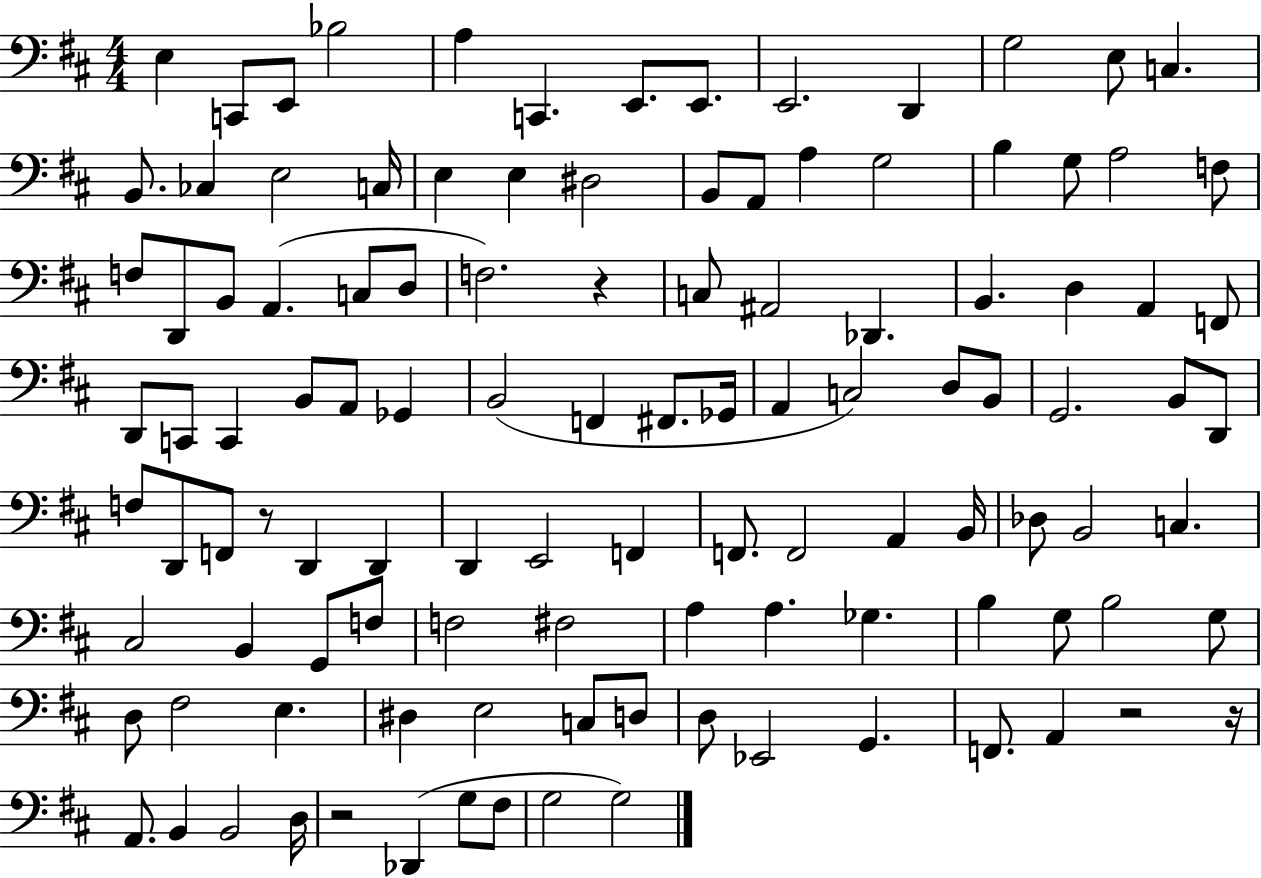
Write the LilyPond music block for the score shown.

{
  \clef bass
  \numericTimeSignature
  \time 4/4
  \key d \major
  e4 c,8 e,8 bes2 | a4 c,4. e,8. e,8. | e,2. d,4 | g2 e8 c4. | \break b,8. ces4 e2 c16 | e4 e4 dis2 | b,8 a,8 a4 g2 | b4 g8 a2 f8 | \break f8 d,8 b,8 a,4.( c8 d8 | f2.) r4 | c8 ais,2 des,4. | b,4. d4 a,4 f,8 | \break d,8 c,8 c,4 b,8 a,8 ges,4 | b,2( f,4 fis,8. ges,16 | a,4 c2) d8 b,8 | g,2. b,8 d,8 | \break f8 d,8 f,8 r8 d,4 d,4 | d,4 e,2 f,4 | f,8. f,2 a,4 b,16 | des8 b,2 c4. | \break cis2 b,4 g,8 f8 | f2 fis2 | a4 a4. ges4. | b4 g8 b2 g8 | \break d8 fis2 e4. | dis4 e2 c8 d8 | d8 ees,2 g,4. | f,8. a,4 r2 r16 | \break a,8. b,4 b,2 d16 | r2 des,4( g8 fis8 | g2 g2) | \bar "|."
}